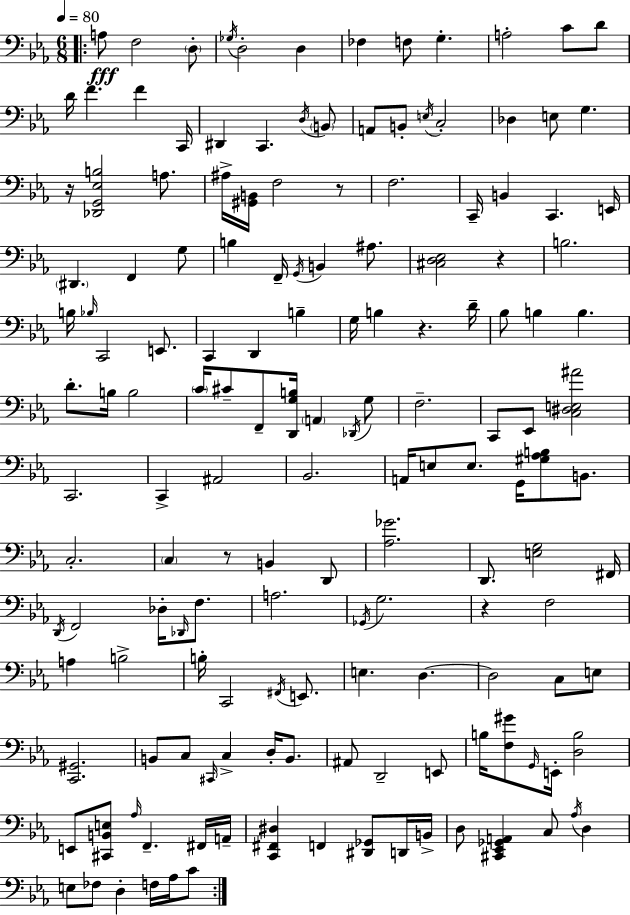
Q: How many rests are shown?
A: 6